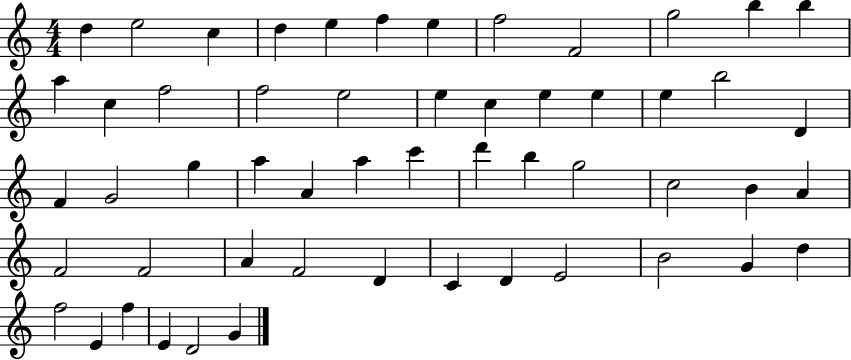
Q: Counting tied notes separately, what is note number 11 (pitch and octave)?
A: B5